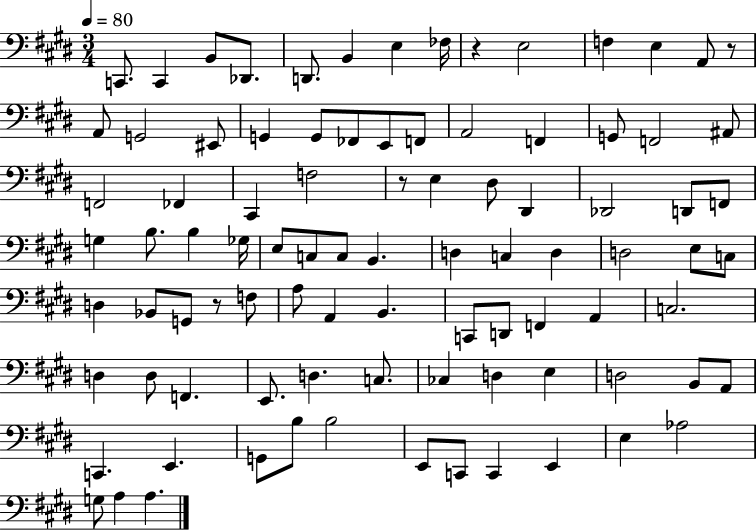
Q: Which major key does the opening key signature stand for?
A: E major